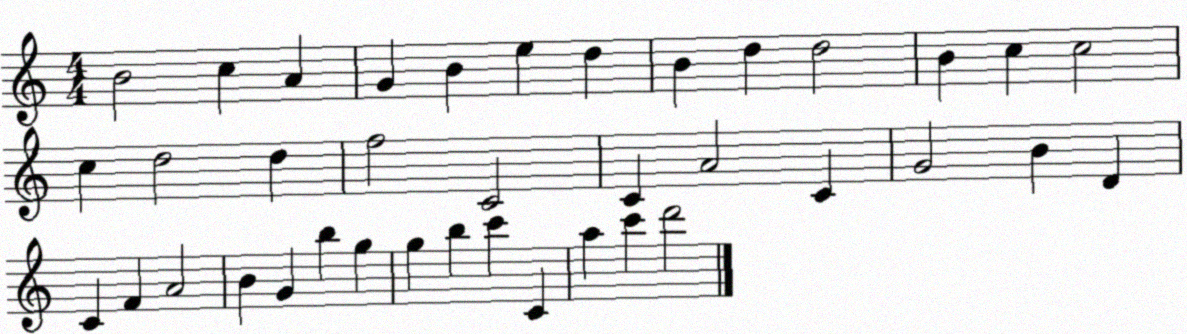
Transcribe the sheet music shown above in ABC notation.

X:1
T:
M:4/4
L:1/8
K:C
B4 c2 A2 | G2 B2 e2 d2 | B2 d2 d4 | B2 c2 c4 |
c2 d4 d2 | f4 C4 | C2 A4 C2 | G4 B2 D2 |
C2 F2 A4 | B2 G2 b2 g2 | g2 b2 c'2 C2 | a2 c'2 d'4 |]